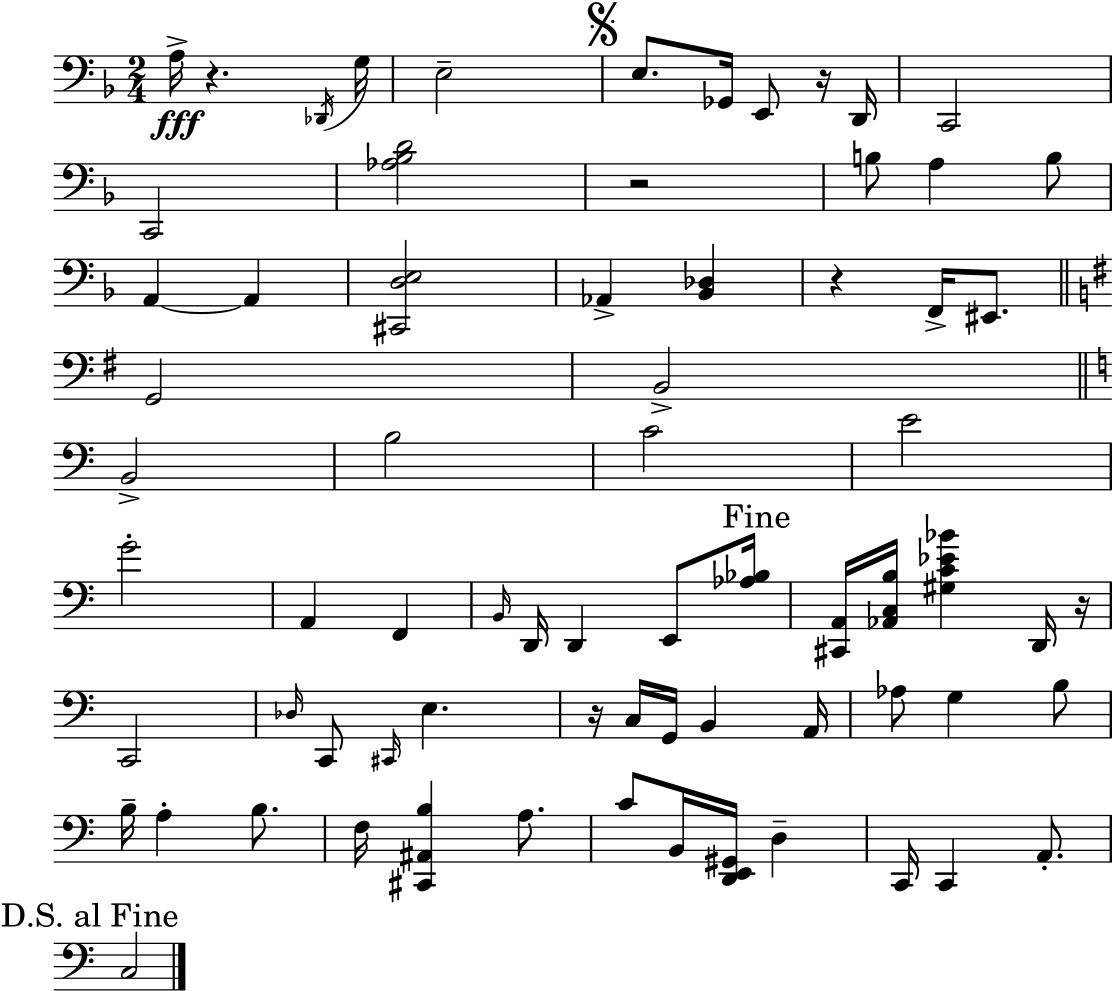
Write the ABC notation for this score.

X:1
T:
M:2/4
L:1/8
K:F clef=bass
!fff!!accent!A,/2 z3 {/_D,,/2} G,/2 | !tenuto!E,4 !segno!| E,3/2 _G,,/2 E,, z/2 D,,/2 | C,,4 |
C,,4 | [_A,B,D]4 | z4 | =B, A,2 =B, |
A,,2- A,,2 | [^C,,D,E,]4 | !accent!_A,,2 [B,,_D,]2 | z2 !accent!F,,/2 ^E,,3/2 ||
K:G clef=bass
G,,4 | !accent!B,,4 ||
K:C clef=bass
!accent!B,,4 | B,4 | C4 | E4 |
.G4 | A,,2 F,,2 | {B,,/2} D,,/2 D,,2 E,, [_A,_B,]/2 "^Fine"| [^C,,A,,]/2 [_A,,=C,B,]/2 [^G,=C_E_B]2 D,,/2 z/2 |
C,,4 | {_D,/2} C,, {^C,,/2} E,3 | z/2 C,/2 G,,/2 B,,2 A,,/2 | _A, G,2 B, |
!tenuto!B,/2 .A,2 B,3/2 | F,/2 [^C,,^A,,B,]2 =A,3/2 | C B,,/2 [D,,E,,^G,,]/2 !tenuto!D,2 | C,,/2 C,,2 .A,,3/2 |
C,4 "^D.S. al Fine"|]